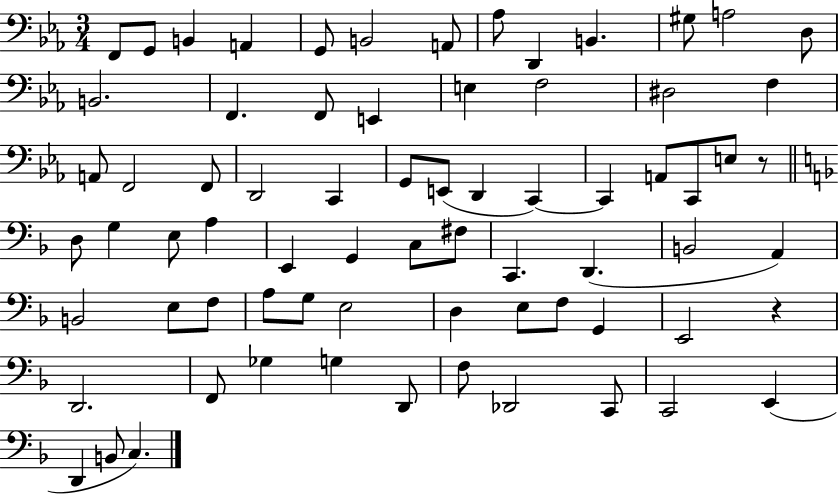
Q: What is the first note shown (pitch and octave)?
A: F2